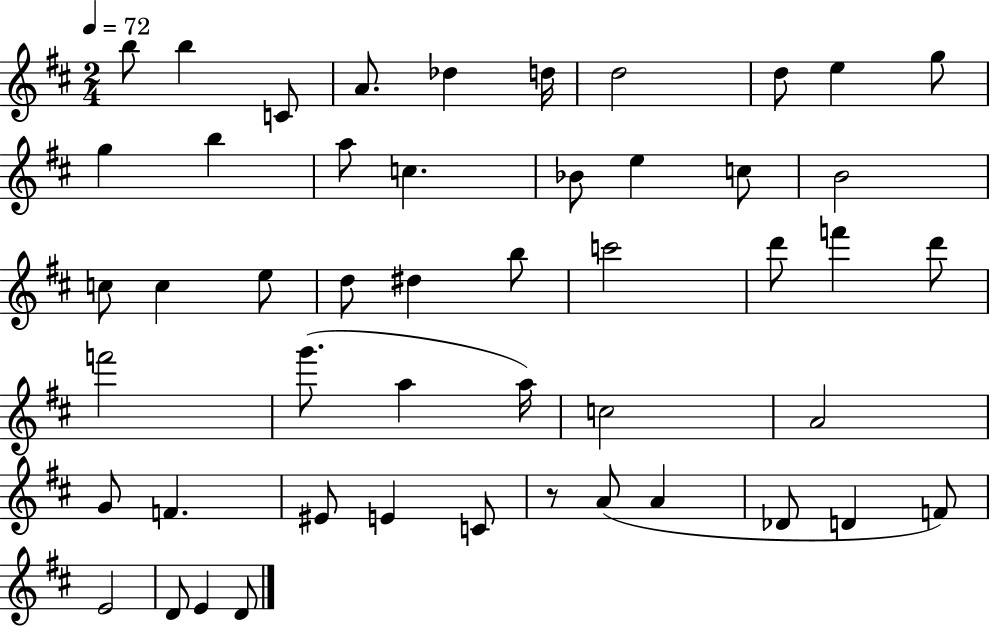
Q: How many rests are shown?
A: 1